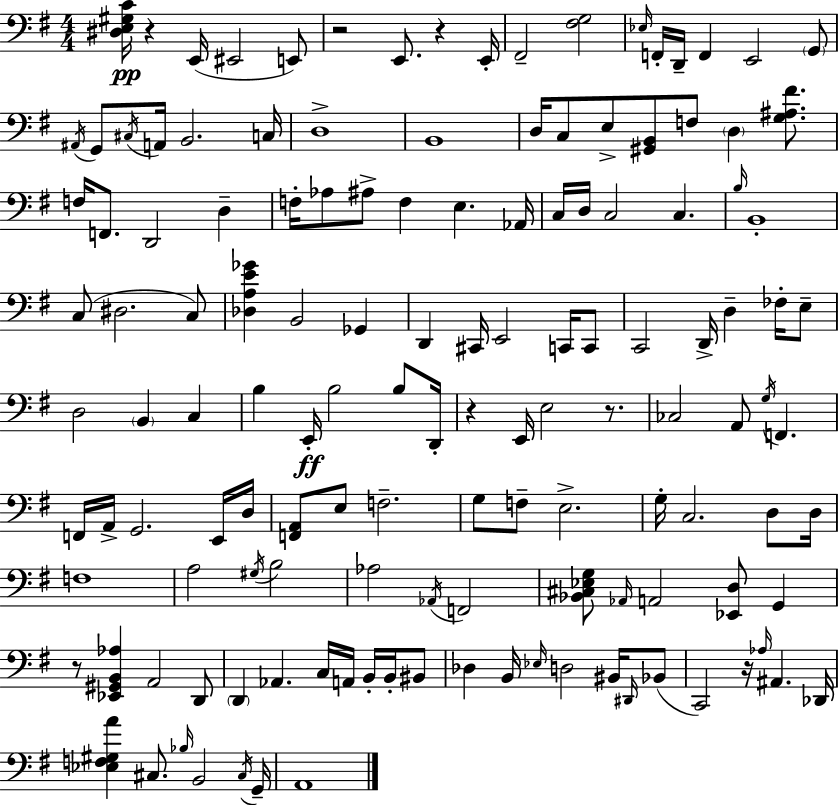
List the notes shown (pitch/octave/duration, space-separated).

[D#3,E3,G#3,C4]/s R/q E2/s E#2/h E2/e R/h E2/e. R/q E2/s F#2/h [F#3,G3]/h {Eb3/s} F2/s D2/s F2/q E2/h G2/e {A#2/s} G2/e {C#3/s} A2/s B2/h. C3/s D3/w B2/w D3/s C3/e E3/e [G#2,B2]/e F3/e D3/q [G3,A#3,F#4]/e. F3/s F2/e. D2/h D3/q F3/s Ab3/e A#3/e F3/q E3/q. Ab2/s C3/s D3/s C3/h C3/q. {B3/s} B2/w C3/e D#3/h. C3/e [Db3,A3,E4,Gb4]/q B2/h Gb2/q D2/q C#2/s E2/h C2/s C2/e C2/h D2/s D3/q Fb3/s E3/e D3/h B2/q C3/q B3/q E2/s B3/h B3/e D2/s R/q E2/s E3/h R/e. Cb3/h A2/e {G3/s} F2/q. F2/s A2/s G2/h. E2/s D3/s [F2,A2]/e E3/e F3/h. G3/e F3/e E3/h. G3/s C3/h. D3/e D3/s F3/w A3/h {G#3/s} B3/h Ab3/h {Ab2/s} F2/h [Bb2,C#3,Eb3,G3]/e {Ab2/s} A2/h [Eb2,D3]/e G2/q R/e [Eb2,G#2,B2,Ab3]/q A2/h D2/e D2/q Ab2/q. C3/s A2/s B2/s B2/s B#2/e Db3/q B2/s {Eb3/s} D3/h B#2/s {D#2/s} Bb2/e C2/h R/s {Ab3/s} A#2/q. Db2/s [Eb3,F3,G#3,A4]/q C#3/e. {Bb3/s} B2/h {C#3/s} G2/s A2/w